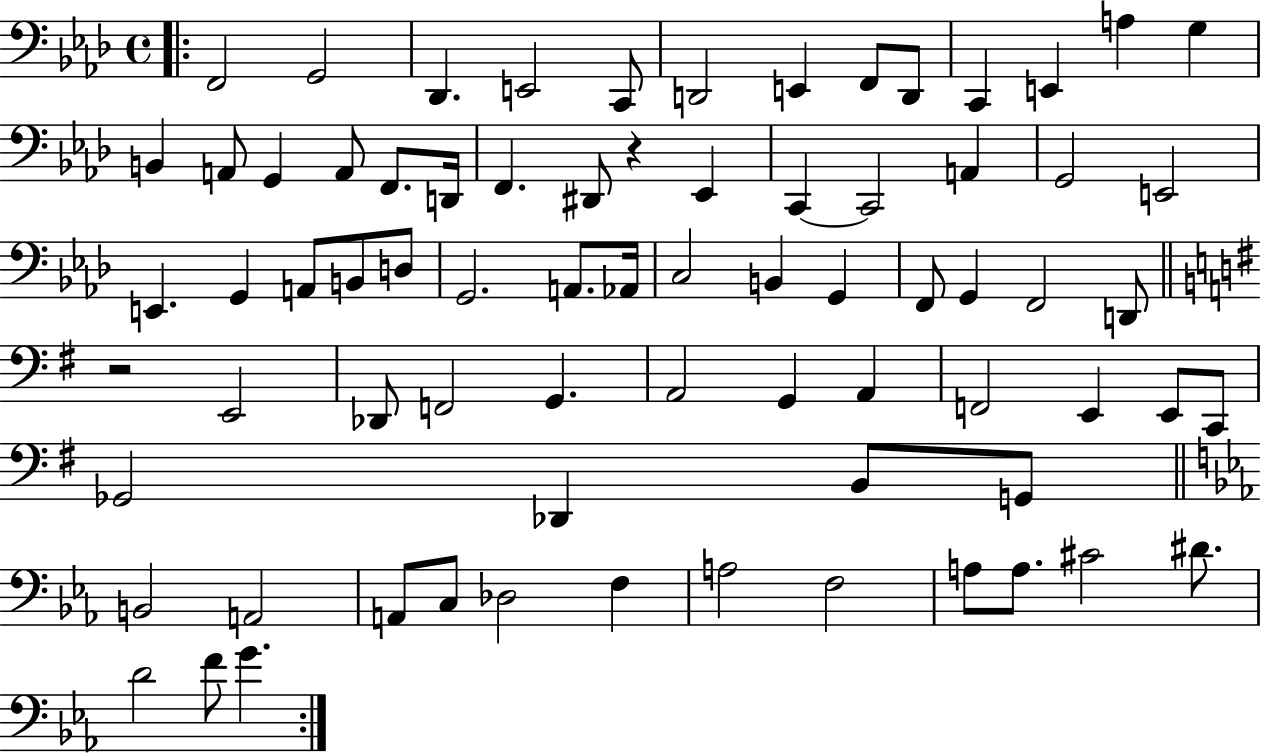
F2/h G2/h Db2/q. E2/h C2/e D2/h E2/q F2/e D2/e C2/q E2/q A3/q G3/q B2/q A2/e G2/q A2/e F2/e. D2/s F2/q. D#2/e R/q Eb2/q C2/q C2/h A2/q G2/h E2/h E2/q. G2/q A2/e B2/e D3/e G2/h. A2/e. Ab2/s C3/h B2/q G2/q F2/e G2/q F2/h D2/e R/h E2/h Db2/e F2/h G2/q. A2/h G2/q A2/q F2/h E2/q E2/e C2/e Gb2/h Db2/q B2/e G2/e B2/h A2/h A2/e C3/e Db3/h F3/q A3/h F3/h A3/e A3/e. C#4/h D#4/e. D4/h F4/e G4/q.